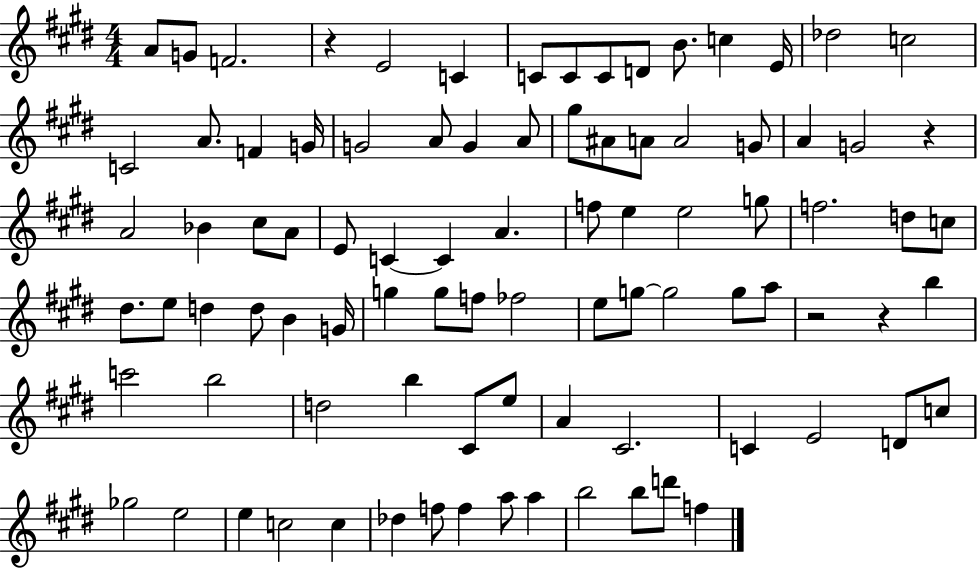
X:1
T:
M:4/4
L:1/8
K:E
A =G =F6 | z2 E4 =C2 | =C =C =C =D B3/2 =c2 E/2 | _d4 =c4 |
=C4 A3/2 =F2 =G/2 | =G4 A =G2 A | g ^A =A =A4 =G | A2 =G4 z2 |
A4 _B2 c A | E =C2- =C2 A3 | =f e2 e4 =g | =f6 =d =c |
d3/2 e =d2 =d B2 =G/2 | =g2 =g =f _f4 | e =g- =g4 =g a | z4 z2 b2 |
=c'4 b4 | =d4 b2 C e | A2 C6 | =C2 E4 =D =c |
_g4 e4 | e2 =c4 =c2 | _d2 =f =f2 a a2 | b4 b =d' =f2 |]